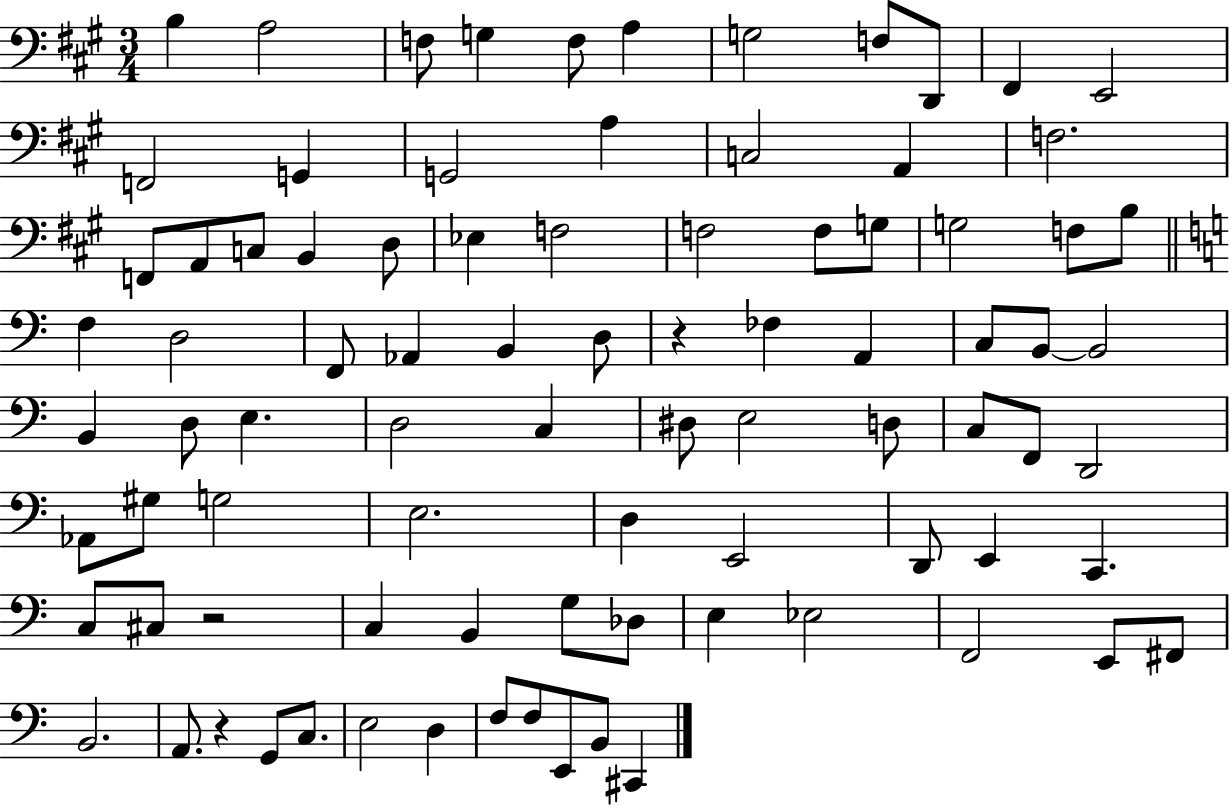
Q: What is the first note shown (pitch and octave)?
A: B3